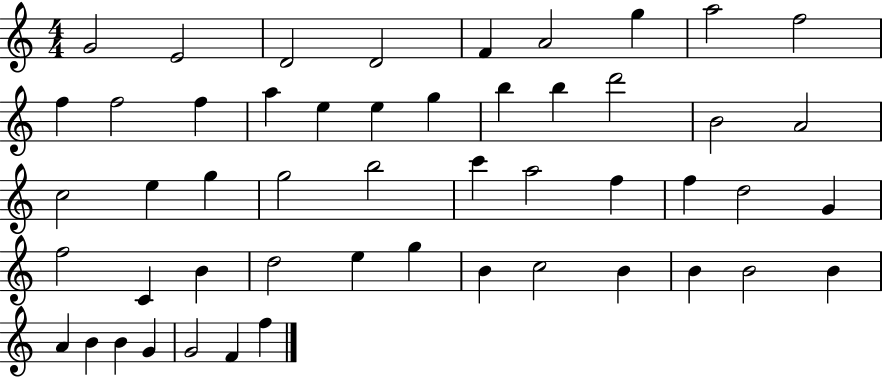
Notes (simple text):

G4/h E4/h D4/h D4/h F4/q A4/h G5/q A5/h F5/h F5/q F5/h F5/q A5/q E5/q E5/q G5/q B5/q B5/q D6/h B4/h A4/h C5/h E5/q G5/q G5/h B5/h C6/q A5/h F5/q F5/q D5/h G4/q F5/h C4/q B4/q D5/h E5/q G5/q B4/q C5/h B4/q B4/q B4/h B4/q A4/q B4/q B4/q G4/q G4/h F4/q F5/q